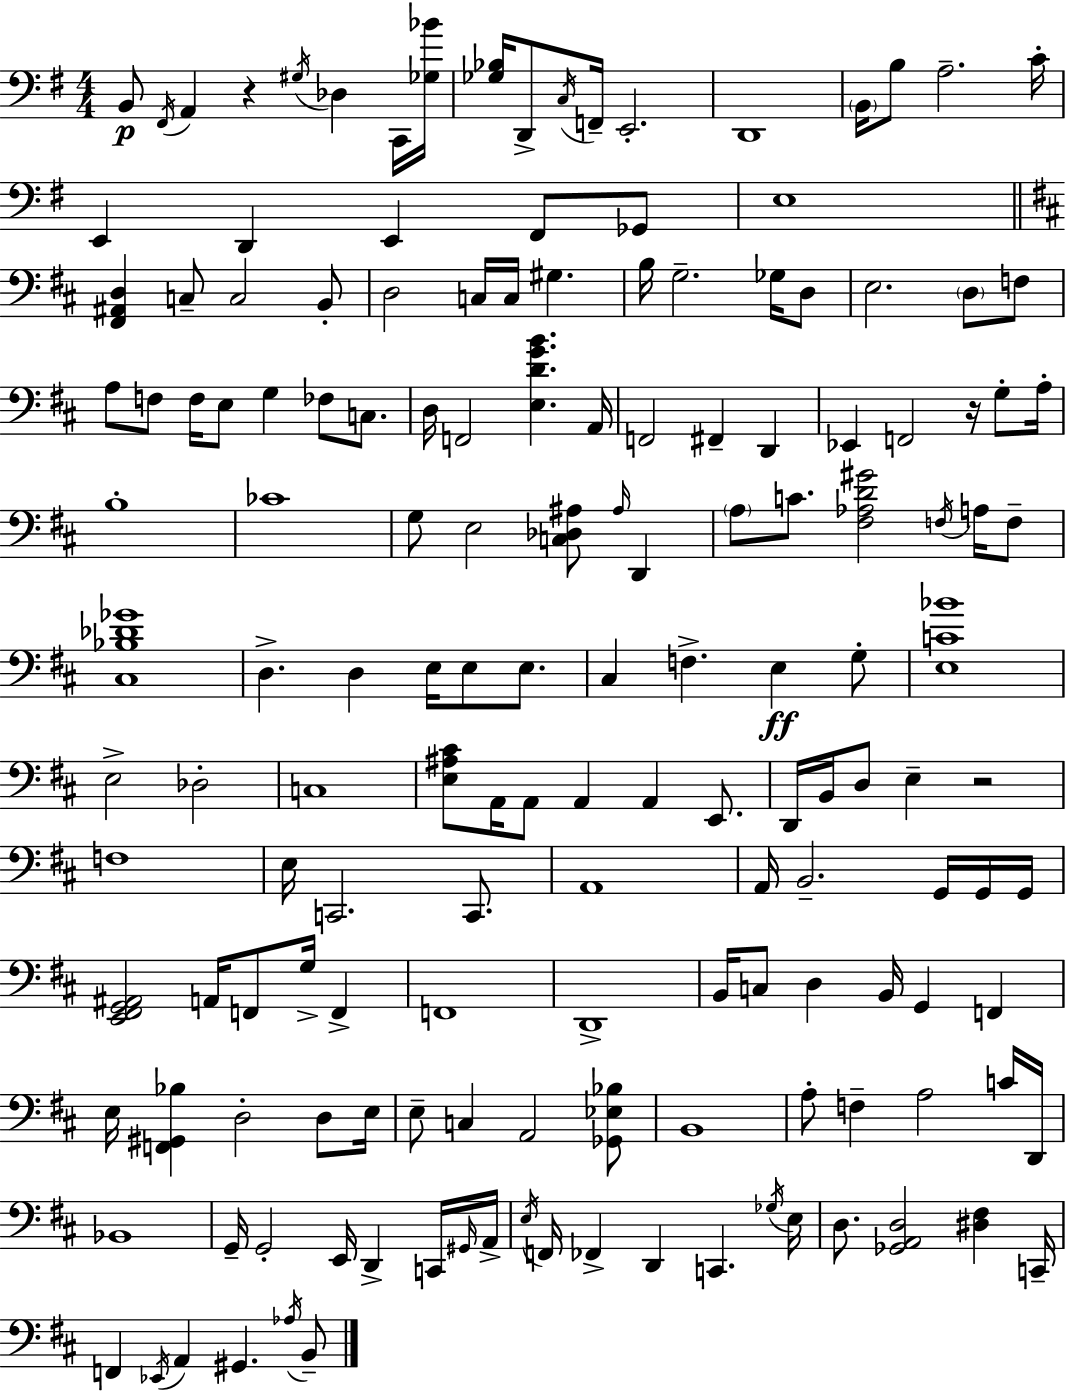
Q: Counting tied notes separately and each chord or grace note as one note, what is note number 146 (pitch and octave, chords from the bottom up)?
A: E3